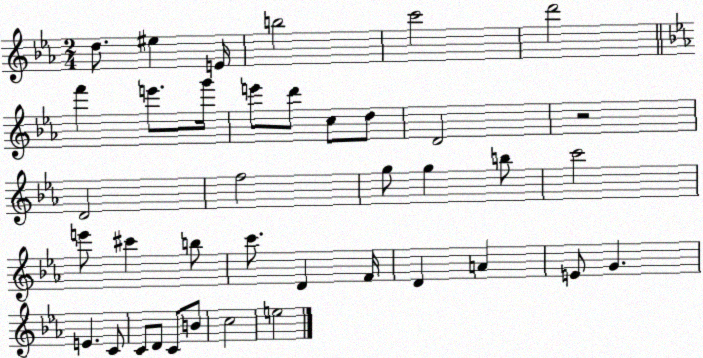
X:1
T:
M:2/4
L:1/8
K:Eb
d3/2 ^e2 =E/2 | =b4 | c'4 | d'4 ||
K:Eb
f'2 =e'3/2 g'/2 | =e' d' c d | D4 | z4 |
D4 | f4 | g g2 =b | c'4 |
=e' ^c'2 =b | c'3/2 D2 F/2 | D2 =A2 | =E G3 |
=E3 C | C D C =B | c4 | =e4 |]